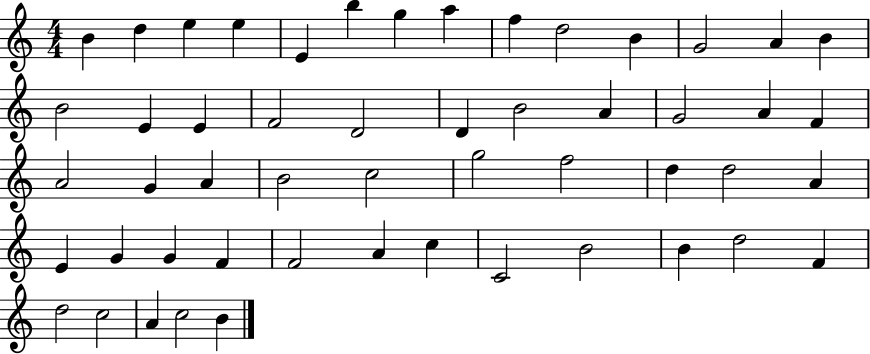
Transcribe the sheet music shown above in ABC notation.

X:1
T:
M:4/4
L:1/8
K:C
B2 d2 e2 e2 | E2 b2 g2 a2 | f2 d4 B2 | G4 A2 B2 |
B4 E2 E2 | F4 D4 | D2 B4 A2 | G4 A2 F2 |
A4 G2 A2 | B4 c4 | g4 f4 | d2 d4 A2 |
E2 G2 G2 F2 | F4 A2 c2 | C4 B4 | B2 d4 F2 |
d4 c4 | A2 c4 B2 |]